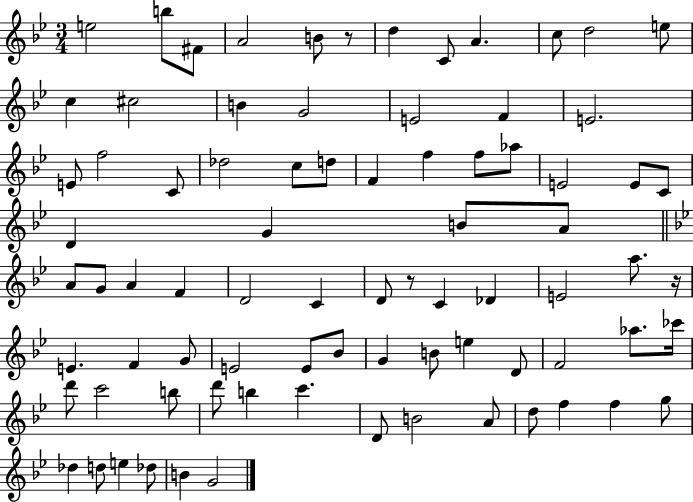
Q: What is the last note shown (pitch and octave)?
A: G4